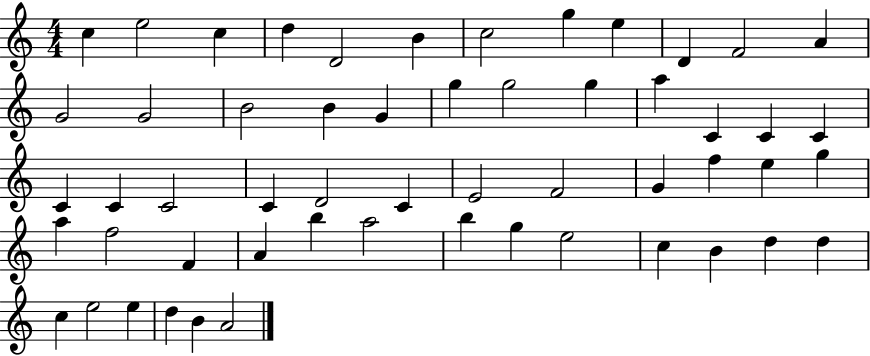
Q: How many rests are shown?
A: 0